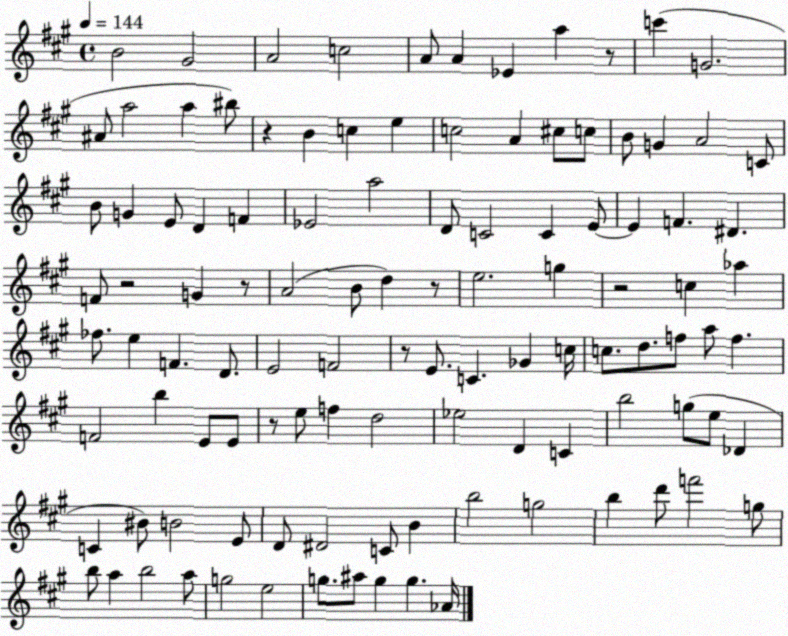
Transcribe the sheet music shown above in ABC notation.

X:1
T:
M:C
L:1/8
Q:1/4=144
K:A
B4 G4 | A4 =c4 | A A2 _E2 a2 z | (=c'2 =G6 |
^A =a4 =a2 ^b) | z2 B2 =c2 e2 | =c4 A2 ^c =c | B =G2 A4 =C |
B =G2 E D2 =F2 | _E4 a4 | D =C4 =C2 E- | E2 =F3 ^D3 |
=F z4 =G2 z | (A4 B d2) z | e6 =g2 | z4 =c2 _a2 |
_f3/2 e2 =F3 D3/2 | E4 =F4 | z E3/2 =C3 _G2 =c/2 | =c3/2 d3/2 =f a =f3 |
=F4 b2 E E | z e =f2 d4 | _e4 D2 =C2 | b4 (=g e _D2 |
=C2 ^B) =B4 E | D ^D4 =C B2 | b4 =g4 | b2 d' =f'4 =g |
b a2 b4 a | =g4 e4 | =g3/2 ^a =g2 =g3 _A/2 |]